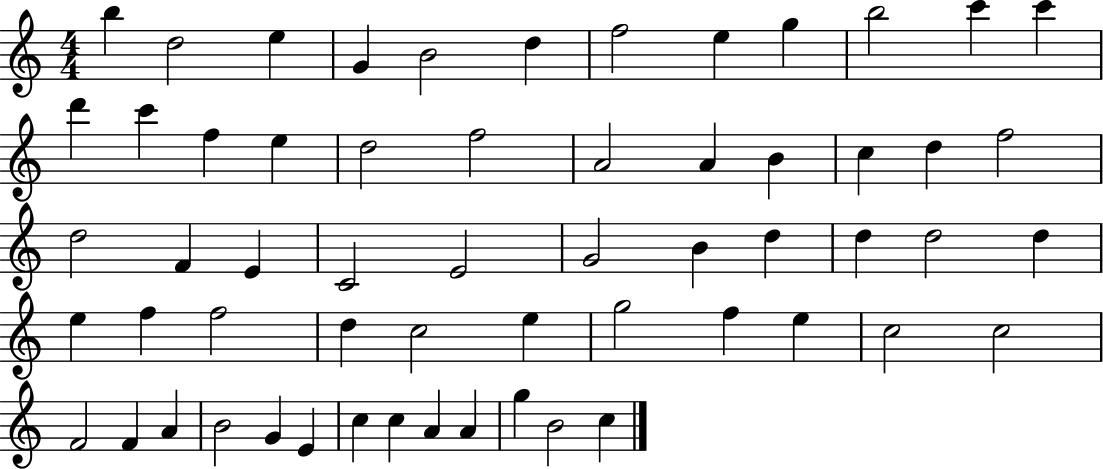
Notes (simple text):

B5/q D5/h E5/q G4/q B4/h D5/q F5/h E5/q G5/q B5/h C6/q C6/q D6/q C6/q F5/q E5/q D5/h F5/h A4/h A4/q B4/q C5/q D5/q F5/h D5/h F4/q E4/q C4/h E4/h G4/h B4/q D5/q D5/q D5/h D5/q E5/q F5/q F5/h D5/q C5/h E5/q G5/h F5/q E5/q C5/h C5/h F4/h F4/q A4/q B4/h G4/q E4/q C5/q C5/q A4/q A4/q G5/q B4/h C5/q